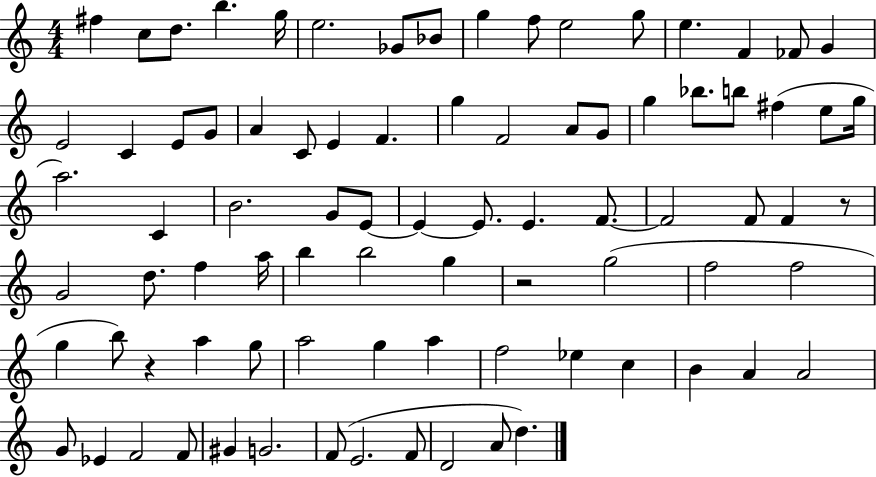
F#5/q C5/e D5/e. B5/q. G5/s E5/h. Gb4/e Bb4/e G5/q F5/e E5/h G5/e E5/q. F4/q Fb4/e G4/q E4/h C4/q E4/e G4/e A4/q C4/e E4/q F4/q. G5/q F4/h A4/e G4/e G5/q Bb5/e. B5/e F#5/q E5/e G5/s A5/h. C4/q B4/h. G4/e E4/e E4/q E4/e. E4/q. F4/e. F4/h F4/e F4/q R/e G4/h D5/e. F5/q A5/s B5/q B5/h G5/q R/h G5/h F5/h F5/h G5/q B5/e R/q A5/q G5/e A5/h G5/q A5/q F5/h Eb5/q C5/q B4/q A4/q A4/h G4/e Eb4/q F4/h F4/e G#4/q G4/h. F4/e E4/h. F4/e D4/h A4/e D5/q.